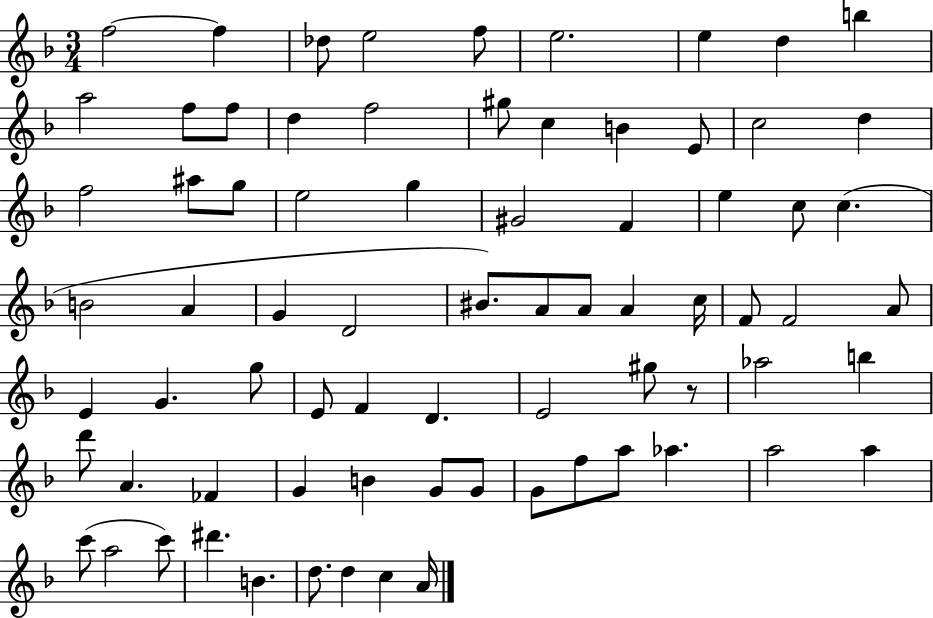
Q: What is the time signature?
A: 3/4